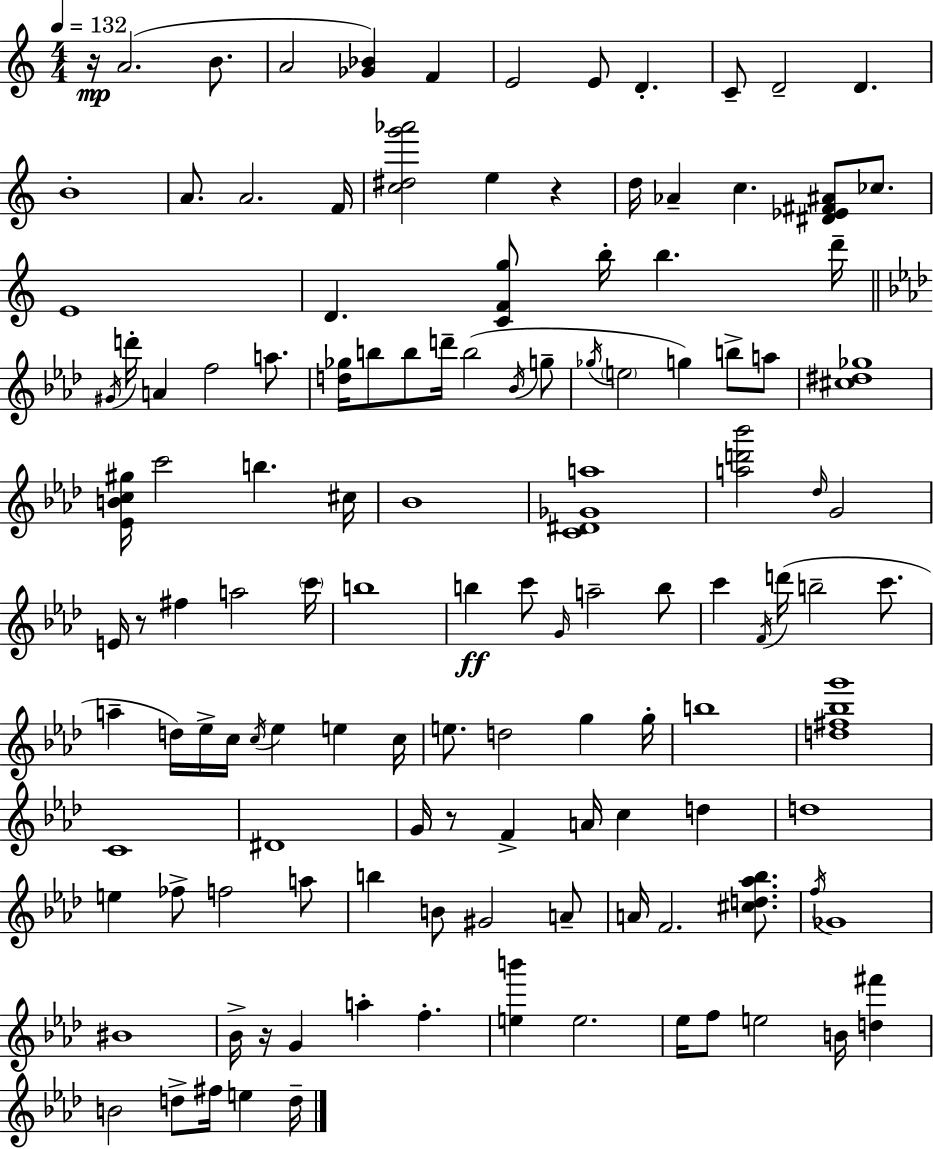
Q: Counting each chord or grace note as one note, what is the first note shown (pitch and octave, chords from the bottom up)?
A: A4